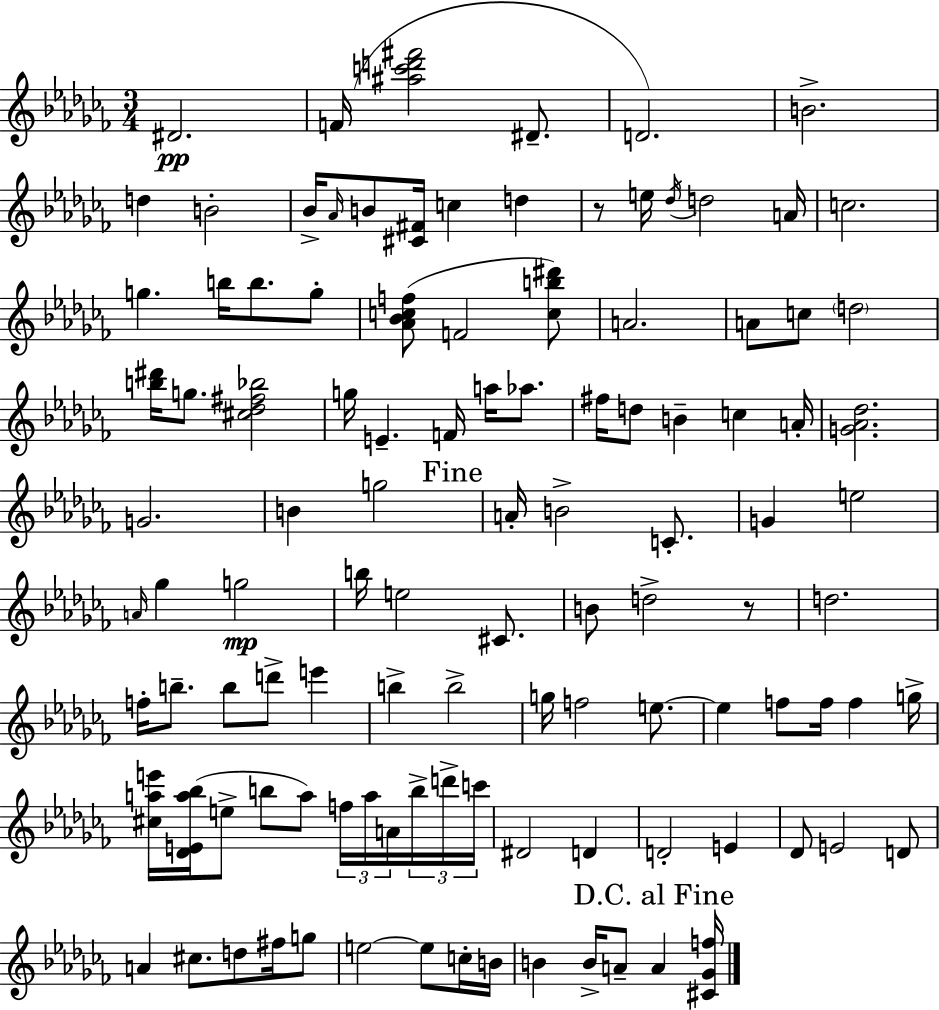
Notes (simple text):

D#4/h. F4/s [A#5,C6,D6,F#6]/h D#4/e. D4/h. B4/h. D5/q B4/h Bb4/s {Ab4/s} B4/e [C#4,F#4]/s C5/q D5/q R/e E5/s {Db5/s} D5/h A4/s C5/h. G5/q. B5/s B5/e. G5/e [Ab4,Bb4,C5,F5]/e F4/h [C5,B5,D#6]/e A4/h. A4/e C5/e D5/h [B5,D#6]/s G5/e. [C#5,Db5,F#5,Bb5]/h G5/s E4/q. F4/s A5/s Ab5/e. F#5/s D5/e B4/q C5/q A4/s [G4,Ab4,Db5]/h. G4/h. B4/q G5/h A4/s B4/h C4/e. G4/q E5/h {A4/s} Gb5/q G5/h B5/s E5/h C#4/e. B4/e D5/h R/e D5/h. F5/s B5/e. B5/e D6/e E6/q B5/q B5/h G5/s F5/h E5/e. E5/q F5/e F5/s F5/q G5/s [C#5,A5,E6]/s [Db4,E4,A5,Bb5]/s E5/e B5/e A5/e 3(F5/s A5/s A4/s) 3(B5/s D6/s C6/s) D#4/h D4/q D4/h E4/q Db4/e E4/h D4/e A4/q C#5/e. D5/e F#5/s G5/e E5/h E5/e C5/s B4/s B4/q B4/s A4/e A4/q [C#4,Gb4,F5]/s